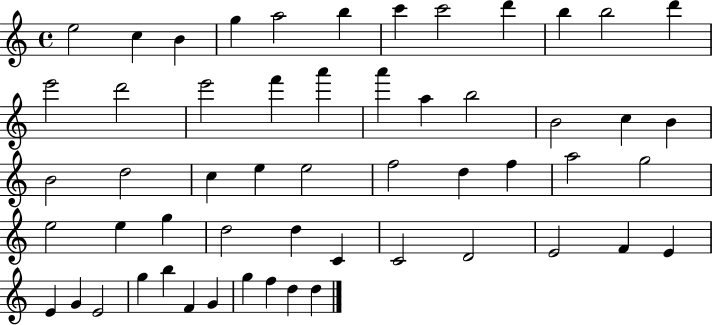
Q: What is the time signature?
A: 4/4